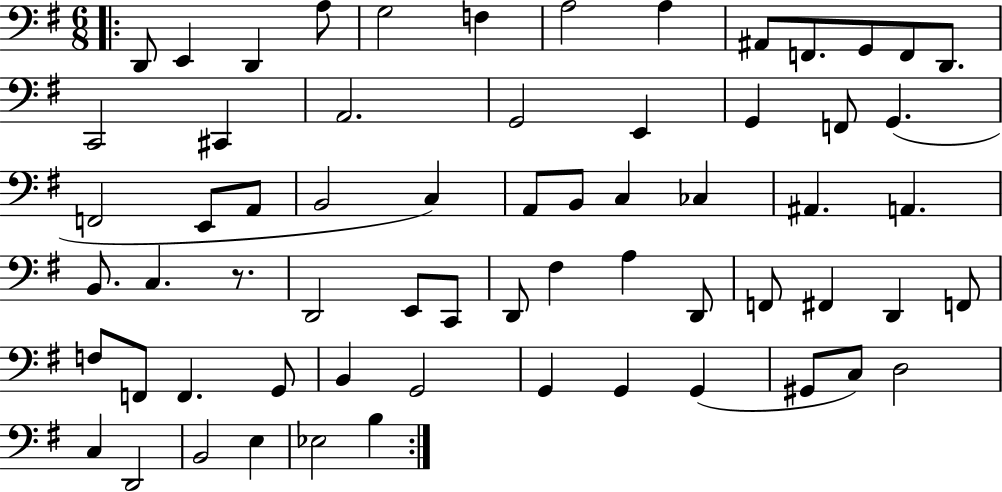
D2/e E2/q D2/q A3/e G3/h F3/q A3/h A3/q A#2/e F2/e. G2/e F2/e D2/e. C2/h C#2/q A2/h. G2/h E2/q G2/q F2/e G2/q. F2/h E2/e A2/e B2/h C3/q A2/e B2/e C3/q Cb3/q A#2/q. A2/q. B2/e. C3/q. R/e. D2/h E2/e C2/e D2/e F#3/q A3/q D2/e F2/e F#2/q D2/q F2/e F3/e F2/e F2/q. G2/e B2/q G2/h G2/q G2/q G2/q G#2/e C3/e D3/h C3/q D2/h B2/h E3/q Eb3/h B3/q